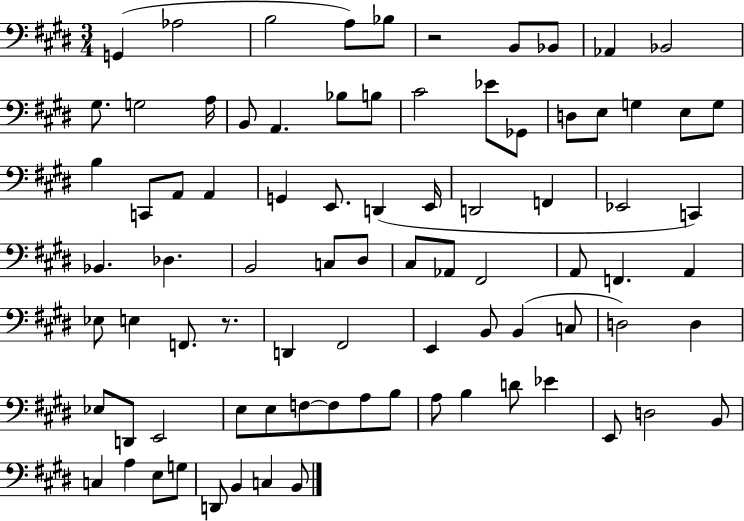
X:1
T:
M:3/4
L:1/8
K:E clef=bass
(=G,,2 _A,4 | B,4 A,) _B, | z4 B,, _B,, | _A,,2 _B,,4 |
G,3/2 =G,4 A,/2 | B,, A,,3 _B, =B, | C4 _E _G,, | =D, E, =G,2 E, =G, |
B,2 =C,, A,, A,,2 | =G,,2 E,,3/2 (=D,,2 E,,/2 | =D,,4 =F,,2 | _E,,4 =C,,2) |
_B,,3 _D,3 | B,,4 =C, D, | C, _A,, F,,4 | A,, =F,,3 A,,2 |
_E, =E,2 =F,,3/2 z3/2 | =D,,2 F,,4 | E,,2 B,, (B,,2 =C, | =D,4) =D,2 |
_E, =D,, =E,,4 | E, E, =F,- =F, A, B, | A, B,2 =D _E2 | E,, =D,4 B,, |
=C,2 A,2 E, =G, | =D,, B,,2 =C,2 B,, |]